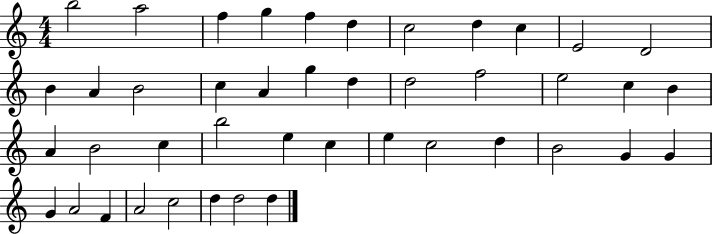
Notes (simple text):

B5/h A5/h F5/q G5/q F5/q D5/q C5/h D5/q C5/q E4/h D4/h B4/q A4/q B4/h C5/q A4/q G5/q D5/q D5/h F5/h E5/h C5/q B4/q A4/q B4/h C5/q B5/h E5/q C5/q E5/q C5/h D5/q B4/h G4/q G4/q G4/q A4/h F4/q A4/h C5/h D5/q D5/h D5/q